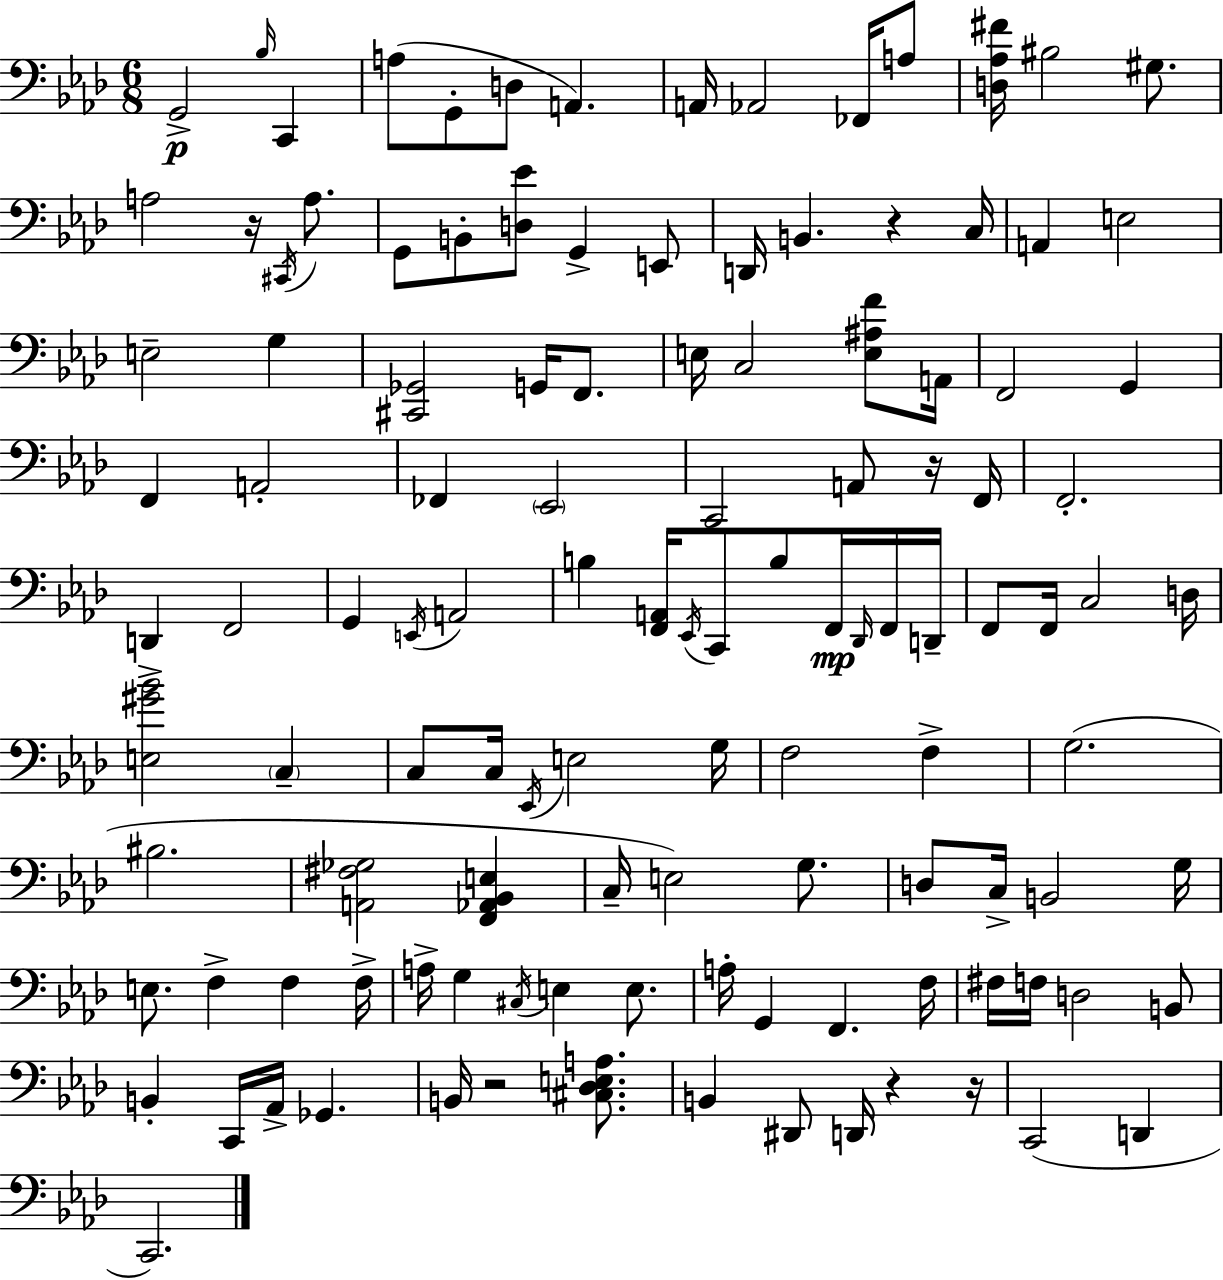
G2/h {Bb3/s} C2/q A3/e G2/e D3/e A2/q. A2/s Ab2/h Fb2/s A3/e [D3,Ab3,F#4]/s B#3/h G#3/e. A3/h R/s {C#2/s} A3/e. G2/e B2/e [D3,Eb4]/e G2/q E2/e D2/s B2/q. R/q C3/s A2/q E3/h E3/h G3/q [C#2,Gb2]/h G2/s F2/e. E3/s C3/h [E3,A#3,F4]/e A2/s F2/h G2/q F2/q A2/h Fb2/q Eb2/h C2/h A2/e R/s F2/s F2/h. D2/q F2/h G2/q {E2/s} A2/h B3/q [F2,A2]/s {Eb2/s} C2/e B3/e F2/s {Db2/s} F2/s D2/s F2/e F2/s C3/h D3/s [E3,G#4,Bb4]/h C3/q C3/e C3/s {Eb2/s} E3/h G3/s F3/h F3/q G3/h. B#3/h. [A2,F#3,Gb3]/h [F2,Ab2,Bb2,E3]/q C3/s E3/h G3/e. D3/e C3/s B2/h G3/s E3/e. F3/q F3/q F3/s A3/s G3/q {C#3/s} E3/q E3/e. A3/s G2/q F2/q. F3/s F#3/s F3/s D3/h B2/e B2/q C2/s Ab2/s Gb2/q. B2/s R/h [C#3,Db3,E3,A3]/e. B2/q D#2/e D2/s R/q R/s C2/h D2/q C2/h.